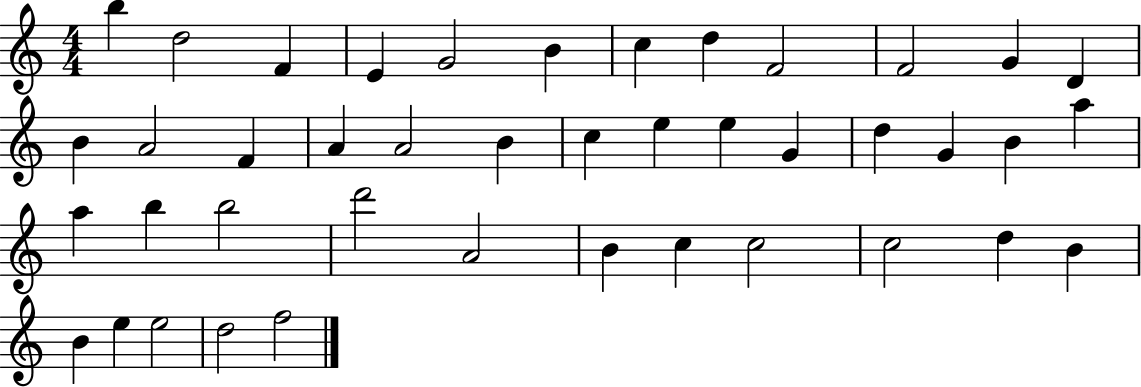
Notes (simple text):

B5/q D5/h F4/q E4/q G4/h B4/q C5/q D5/q F4/h F4/h G4/q D4/q B4/q A4/h F4/q A4/q A4/h B4/q C5/q E5/q E5/q G4/q D5/q G4/q B4/q A5/q A5/q B5/q B5/h D6/h A4/h B4/q C5/q C5/h C5/h D5/q B4/q B4/q E5/q E5/h D5/h F5/h